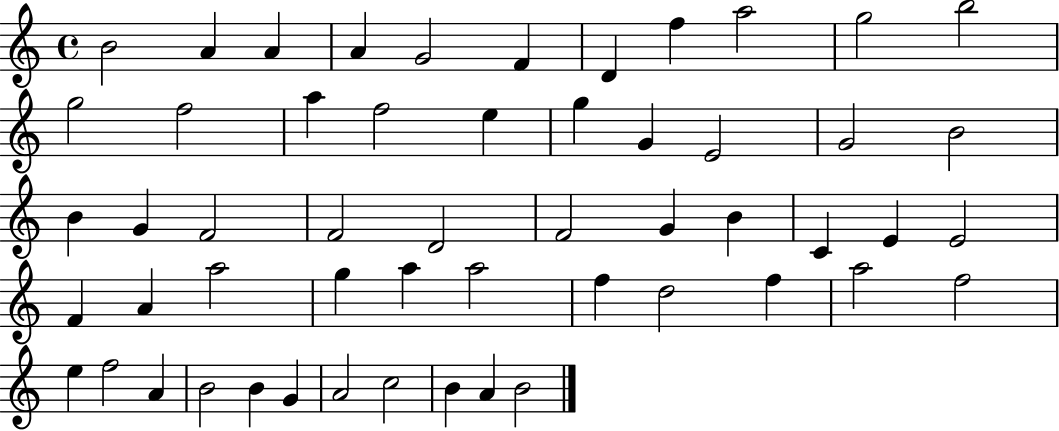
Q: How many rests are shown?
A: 0